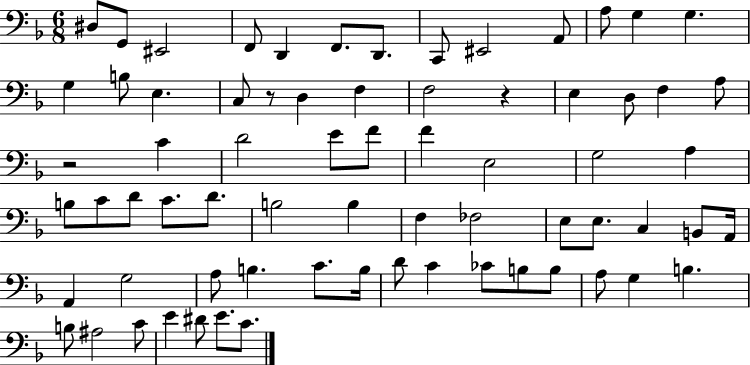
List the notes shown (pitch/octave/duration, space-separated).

D#3/e G2/e E#2/h F2/e D2/q F2/e. D2/e. C2/e E#2/h A2/e A3/e G3/q G3/q. G3/q B3/e E3/q. C3/e R/e D3/q F3/q F3/h R/q E3/q D3/e F3/q A3/e R/h C4/q D4/h E4/e F4/e F4/q E3/h G3/h A3/q B3/e C4/e D4/e C4/e. D4/e. B3/h B3/q F3/q Fb3/h E3/e E3/e. C3/q B2/e A2/s A2/q G3/h A3/e B3/q. C4/e. B3/s D4/e C4/q Cb4/e B3/e B3/e A3/e G3/q B3/q. B3/e A#3/h C4/e E4/q D#4/e E4/e. C4/e.